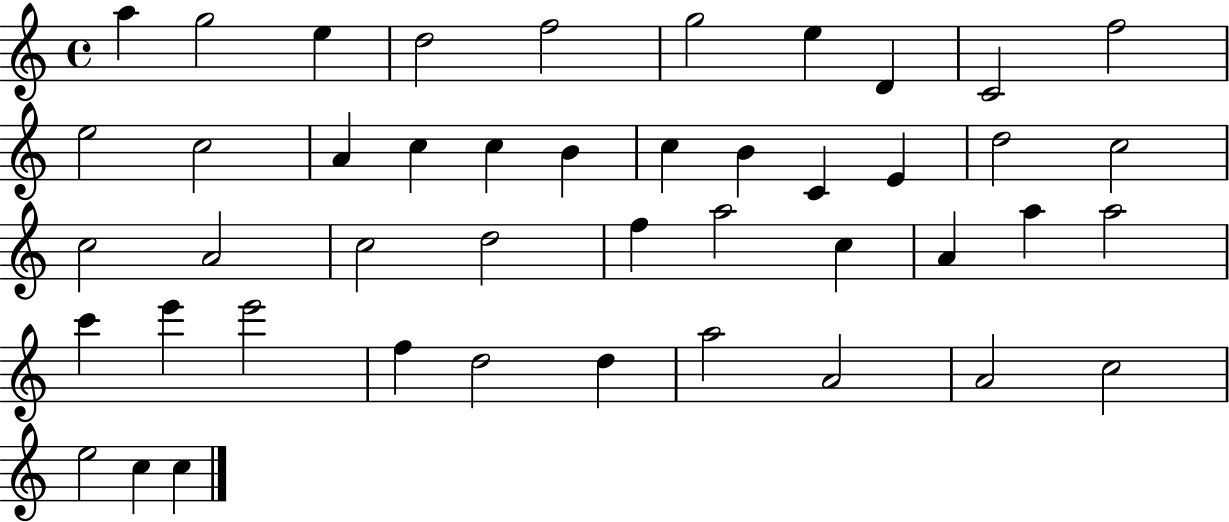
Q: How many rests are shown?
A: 0